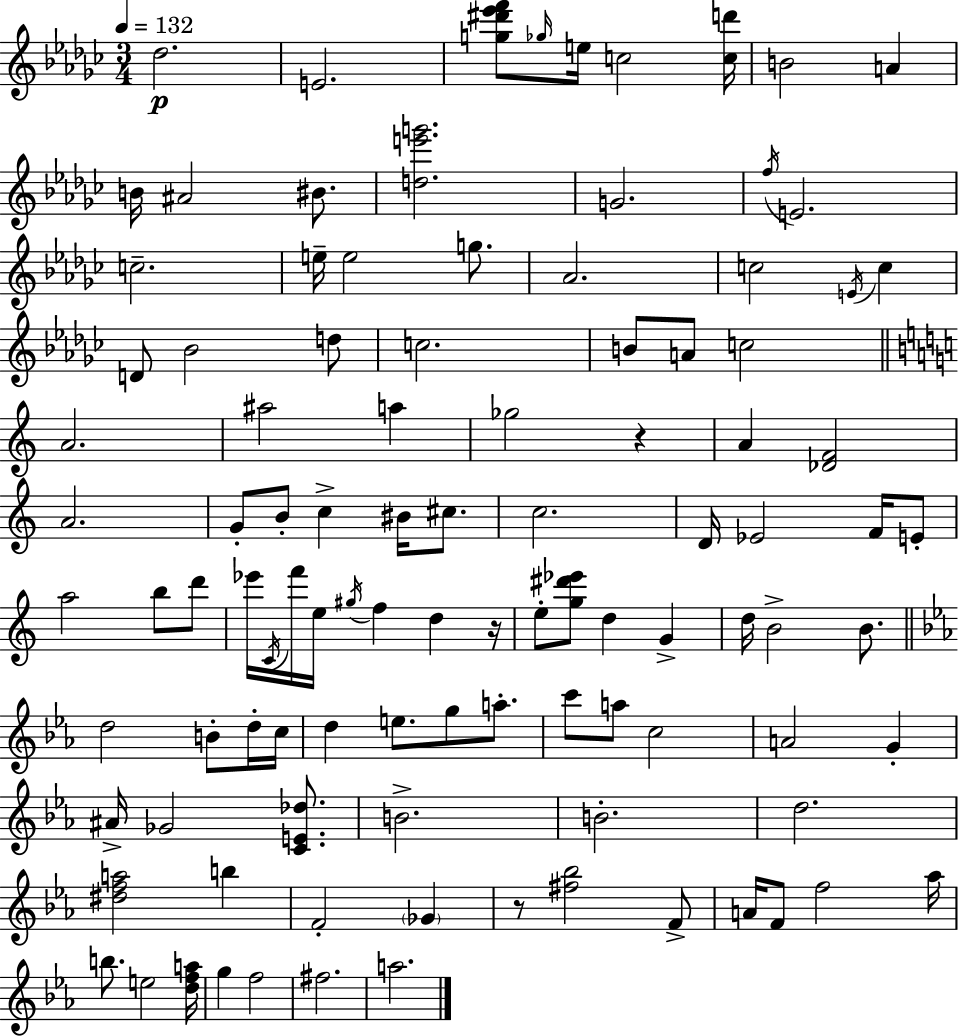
Db5/h. E4/h. [G5,D#6,Eb6,F6]/e {Gb5/s} E5/s C5/h [C5,D6]/s B4/h A4/q B4/s A#4/h B#4/e. [D5,E6,G6]/h. G4/h. {F5/s} E4/h. C5/h. E5/s E5/h G5/e. Ab4/h. C5/h {E4/s} C5/q D4/e Bb4/h D5/e C5/h. B4/e A4/e C5/h A4/h. A#5/h A5/q Gb5/h R/q A4/q [Db4,F4]/h A4/h. G4/e B4/e C5/q B#4/s C#5/e. C5/h. D4/s Eb4/h F4/s E4/e A5/h B5/e D6/e Eb6/s {C4/s} F6/s E5/s {G#5/s} F5/q D5/q R/s E5/e [G5,D#6,Eb6]/e D5/q G4/q D5/s B4/h B4/e. D5/h B4/e D5/s C5/s D5/q E5/e. G5/e A5/e. C6/e A5/e C5/h A4/h G4/q A#4/s Gb4/h [C4,E4,Db5]/e. B4/h. B4/h. D5/h. [D#5,F5,A5]/h B5/q F4/h Gb4/q R/e [F#5,Bb5]/h F4/e A4/s F4/e F5/h Ab5/s B5/e. E5/h [D5,F5,A5]/s G5/q F5/h F#5/h. A5/h.